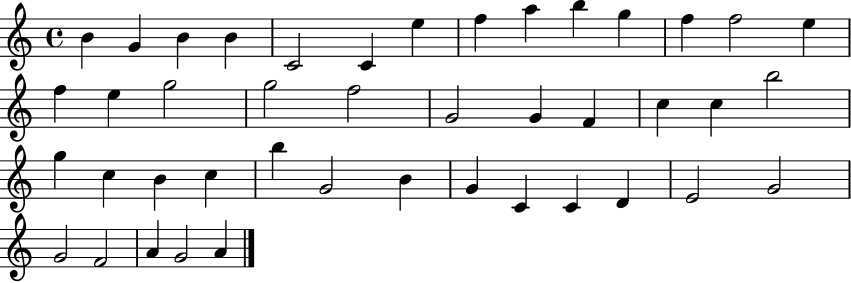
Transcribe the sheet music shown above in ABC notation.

X:1
T:
M:C
L:1/8
K:C
B2 G2 B2 B2 | C4 C2 e2 | f2 a2 b2 g2 | f2 f4 e2 |
f2 e2 g4 | g4 f4 | G4 G2 F2 | c2 c2 b4 |
g2 c2 B2 c2 | b2 G4 B2 | G2 C2 C2 D2 | E4 G4 |
G4 F4 | A2 G4 A2 |]